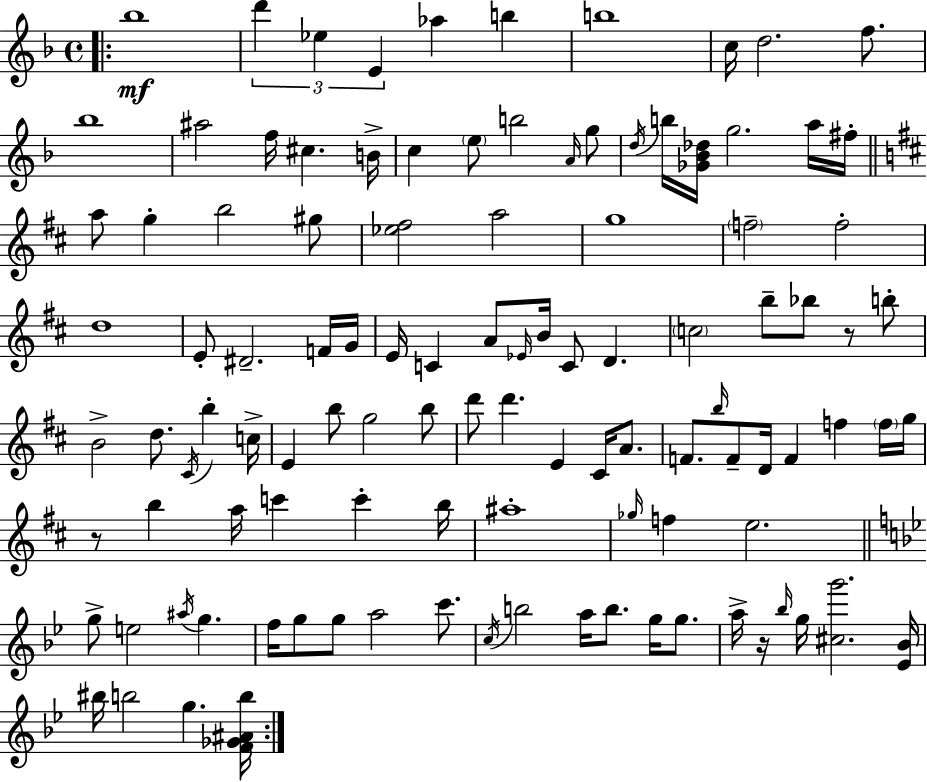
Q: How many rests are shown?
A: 3